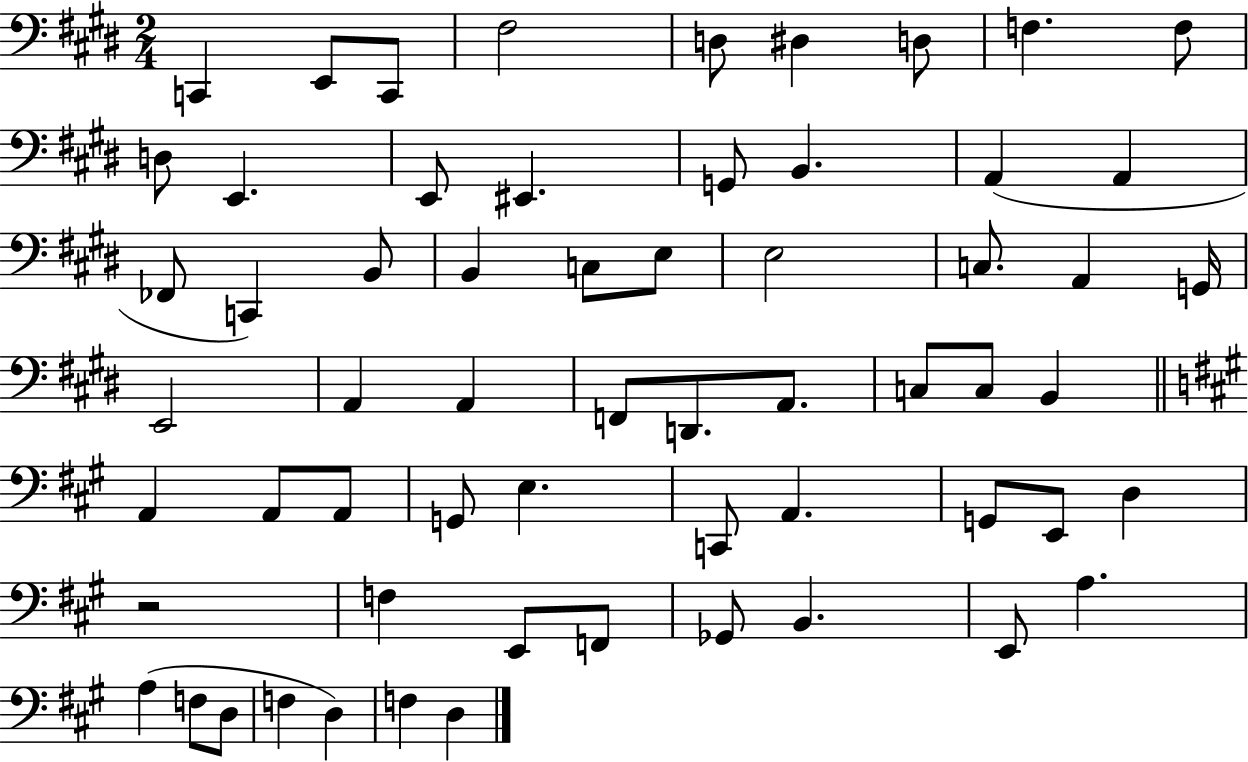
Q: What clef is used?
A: bass